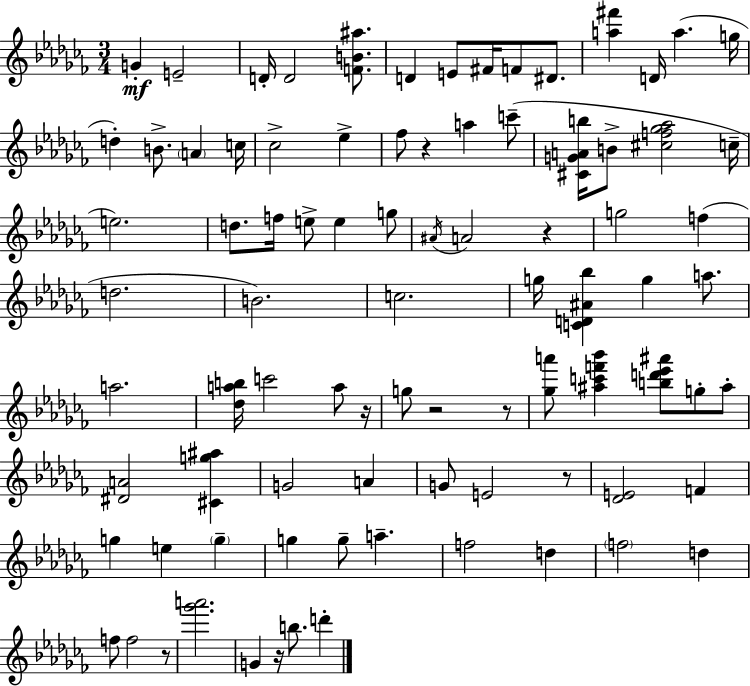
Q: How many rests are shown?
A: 8